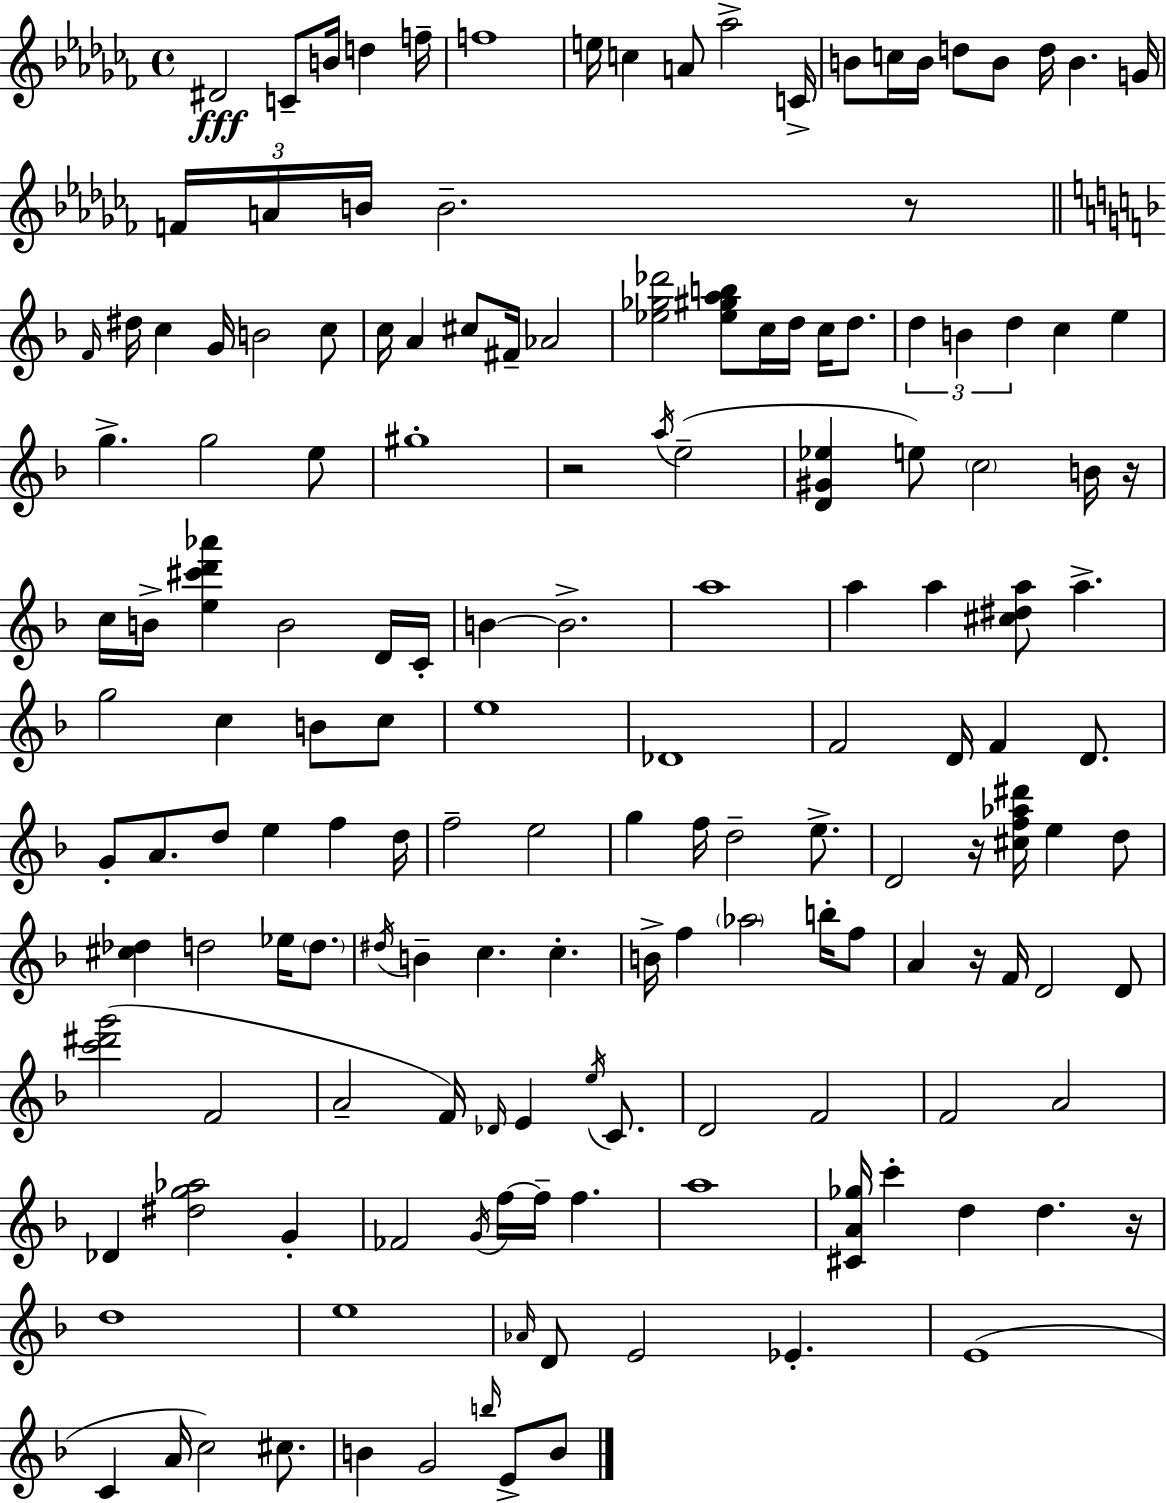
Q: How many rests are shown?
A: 6